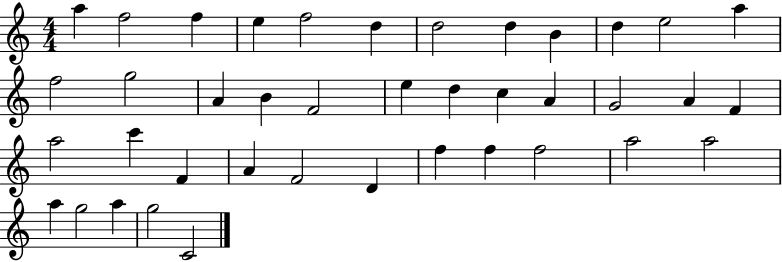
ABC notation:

X:1
T:
M:4/4
L:1/8
K:C
a2 f4 f2 | e2 f4 d2 | d4 d2 B2 | d2 e4 a2 |
f4 g4 | A2 B2 F4 | e2 d2 c2 A2 | G4 A2 F2 |
a4 c'2 F2 | A2 F4 D2 | f2 f2 f4 | a4 a4 |
a2 g4 a2 | g4 C4 |]